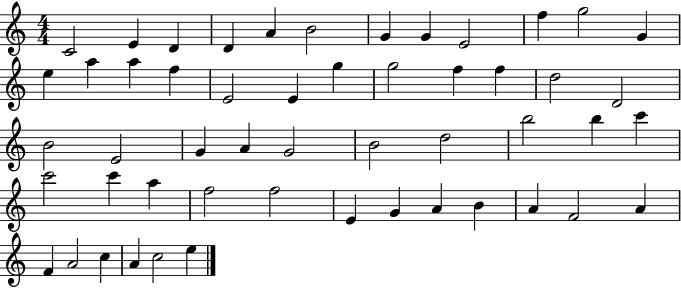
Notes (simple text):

C4/h E4/q D4/q D4/q A4/q B4/h G4/q G4/q E4/h F5/q G5/h G4/q E5/q A5/q A5/q F5/q E4/h E4/q G5/q G5/h F5/q F5/q D5/h D4/h B4/h E4/h G4/q A4/q G4/h B4/h D5/h B5/h B5/q C6/q C6/h C6/q A5/q F5/h F5/h E4/q G4/q A4/q B4/q A4/q F4/h A4/q F4/q A4/h C5/q A4/q C5/h E5/q